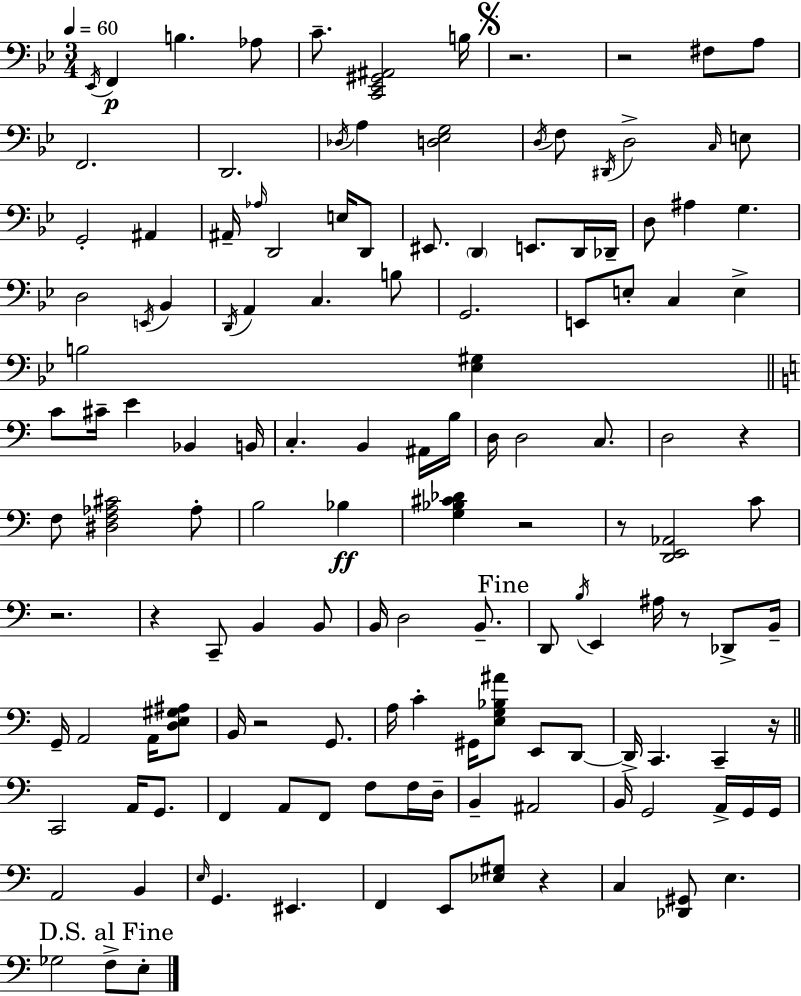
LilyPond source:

{
  \clef bass
  \numericTimeSignature
  \time 3/4
  \key bes \major
  \tempo 4 = 60
  \acciaccatura { ees,16 }\p f,4 b4. aes8 | c'8.-- <c, ees, gis, ais,>2 b16 | \mark \markup { \musicglyph "scripts.segno" } r2. | r2 fis8 a8 | \break f,2. | d,2. | \acciaccatura { des16 } a4 <d ees g>2 | \acciaccatura { d16 } f8 \acciaccatura { dis,16 } d2-> \grace { c16 } e8 | \break g,2-. ais,4 | ais,16-- \grace { aes16 } d,2 e16 d,8 | eis,8. \parenthesize d,4 e,8. d,16 des,16-- | d8 ais4 g4. | \break d2 \acciaccatura { e,16 } bes,4 | \acciaccatura { d,16 } a,4 c4. b8 | g,2. | e,8 e8-. c4 e4-> | \break b2 <ees gis>4 | \bar "||" \break \key a \minor c'8 cis'16-- e'4 bes,4 b,16 | c4.-. b,4 ais,16 b16 | d16 d2 c8. | d2 r4 | \break f8 <dis f aes cis'>2 aes8-. | b2 bes4\ff | <g bes cis' des'>4 r2 | r8 <d, e, aes,>2 c'8 | \break r2. | r4 c,8-- b,4 b,8 | b,16 d2 b,8.-- | \once \override Score.RehearsalMark.break-visibility = #begin-of-line-invisible \once \override Score.RehearsalMark.self-alignment-X = #RIGHT \mark "Fine" d,8 \acciaccatura { b16 } e,4 ais16 r8 des,8-> b,16-- | \break g,16-- a,2 a,16 <d e gis ais>8 | b,16 r2 g,8. | a16 c'4-. gis,16 <e g bes ais'>8 e,8 d,8~ | d,16-> c,4. c,4-- r16 | \break \bar "||" \break \key c \major c,2 a,16 g,8. | f,4 a,8 f,8 f8 f16 d16-- | b,4-- ais,2 | b,16 g,2 a,16-> g,16 g,16 | \break a,2 b,4 | \grace { e16 } g,4. eis,4. | f,4 e,8 <ees gis>8 r4 | c4 <des, gis,>8 e4. | \break ges2 f8-> e8-. | \once \override Score.RehearsalMark.break-visibility = #begin-of-line-invisible \once \override Score.RehearsalMark.self-alignment-X = #RIGHT \mark "D.S. al Fine" \bar "|."
}